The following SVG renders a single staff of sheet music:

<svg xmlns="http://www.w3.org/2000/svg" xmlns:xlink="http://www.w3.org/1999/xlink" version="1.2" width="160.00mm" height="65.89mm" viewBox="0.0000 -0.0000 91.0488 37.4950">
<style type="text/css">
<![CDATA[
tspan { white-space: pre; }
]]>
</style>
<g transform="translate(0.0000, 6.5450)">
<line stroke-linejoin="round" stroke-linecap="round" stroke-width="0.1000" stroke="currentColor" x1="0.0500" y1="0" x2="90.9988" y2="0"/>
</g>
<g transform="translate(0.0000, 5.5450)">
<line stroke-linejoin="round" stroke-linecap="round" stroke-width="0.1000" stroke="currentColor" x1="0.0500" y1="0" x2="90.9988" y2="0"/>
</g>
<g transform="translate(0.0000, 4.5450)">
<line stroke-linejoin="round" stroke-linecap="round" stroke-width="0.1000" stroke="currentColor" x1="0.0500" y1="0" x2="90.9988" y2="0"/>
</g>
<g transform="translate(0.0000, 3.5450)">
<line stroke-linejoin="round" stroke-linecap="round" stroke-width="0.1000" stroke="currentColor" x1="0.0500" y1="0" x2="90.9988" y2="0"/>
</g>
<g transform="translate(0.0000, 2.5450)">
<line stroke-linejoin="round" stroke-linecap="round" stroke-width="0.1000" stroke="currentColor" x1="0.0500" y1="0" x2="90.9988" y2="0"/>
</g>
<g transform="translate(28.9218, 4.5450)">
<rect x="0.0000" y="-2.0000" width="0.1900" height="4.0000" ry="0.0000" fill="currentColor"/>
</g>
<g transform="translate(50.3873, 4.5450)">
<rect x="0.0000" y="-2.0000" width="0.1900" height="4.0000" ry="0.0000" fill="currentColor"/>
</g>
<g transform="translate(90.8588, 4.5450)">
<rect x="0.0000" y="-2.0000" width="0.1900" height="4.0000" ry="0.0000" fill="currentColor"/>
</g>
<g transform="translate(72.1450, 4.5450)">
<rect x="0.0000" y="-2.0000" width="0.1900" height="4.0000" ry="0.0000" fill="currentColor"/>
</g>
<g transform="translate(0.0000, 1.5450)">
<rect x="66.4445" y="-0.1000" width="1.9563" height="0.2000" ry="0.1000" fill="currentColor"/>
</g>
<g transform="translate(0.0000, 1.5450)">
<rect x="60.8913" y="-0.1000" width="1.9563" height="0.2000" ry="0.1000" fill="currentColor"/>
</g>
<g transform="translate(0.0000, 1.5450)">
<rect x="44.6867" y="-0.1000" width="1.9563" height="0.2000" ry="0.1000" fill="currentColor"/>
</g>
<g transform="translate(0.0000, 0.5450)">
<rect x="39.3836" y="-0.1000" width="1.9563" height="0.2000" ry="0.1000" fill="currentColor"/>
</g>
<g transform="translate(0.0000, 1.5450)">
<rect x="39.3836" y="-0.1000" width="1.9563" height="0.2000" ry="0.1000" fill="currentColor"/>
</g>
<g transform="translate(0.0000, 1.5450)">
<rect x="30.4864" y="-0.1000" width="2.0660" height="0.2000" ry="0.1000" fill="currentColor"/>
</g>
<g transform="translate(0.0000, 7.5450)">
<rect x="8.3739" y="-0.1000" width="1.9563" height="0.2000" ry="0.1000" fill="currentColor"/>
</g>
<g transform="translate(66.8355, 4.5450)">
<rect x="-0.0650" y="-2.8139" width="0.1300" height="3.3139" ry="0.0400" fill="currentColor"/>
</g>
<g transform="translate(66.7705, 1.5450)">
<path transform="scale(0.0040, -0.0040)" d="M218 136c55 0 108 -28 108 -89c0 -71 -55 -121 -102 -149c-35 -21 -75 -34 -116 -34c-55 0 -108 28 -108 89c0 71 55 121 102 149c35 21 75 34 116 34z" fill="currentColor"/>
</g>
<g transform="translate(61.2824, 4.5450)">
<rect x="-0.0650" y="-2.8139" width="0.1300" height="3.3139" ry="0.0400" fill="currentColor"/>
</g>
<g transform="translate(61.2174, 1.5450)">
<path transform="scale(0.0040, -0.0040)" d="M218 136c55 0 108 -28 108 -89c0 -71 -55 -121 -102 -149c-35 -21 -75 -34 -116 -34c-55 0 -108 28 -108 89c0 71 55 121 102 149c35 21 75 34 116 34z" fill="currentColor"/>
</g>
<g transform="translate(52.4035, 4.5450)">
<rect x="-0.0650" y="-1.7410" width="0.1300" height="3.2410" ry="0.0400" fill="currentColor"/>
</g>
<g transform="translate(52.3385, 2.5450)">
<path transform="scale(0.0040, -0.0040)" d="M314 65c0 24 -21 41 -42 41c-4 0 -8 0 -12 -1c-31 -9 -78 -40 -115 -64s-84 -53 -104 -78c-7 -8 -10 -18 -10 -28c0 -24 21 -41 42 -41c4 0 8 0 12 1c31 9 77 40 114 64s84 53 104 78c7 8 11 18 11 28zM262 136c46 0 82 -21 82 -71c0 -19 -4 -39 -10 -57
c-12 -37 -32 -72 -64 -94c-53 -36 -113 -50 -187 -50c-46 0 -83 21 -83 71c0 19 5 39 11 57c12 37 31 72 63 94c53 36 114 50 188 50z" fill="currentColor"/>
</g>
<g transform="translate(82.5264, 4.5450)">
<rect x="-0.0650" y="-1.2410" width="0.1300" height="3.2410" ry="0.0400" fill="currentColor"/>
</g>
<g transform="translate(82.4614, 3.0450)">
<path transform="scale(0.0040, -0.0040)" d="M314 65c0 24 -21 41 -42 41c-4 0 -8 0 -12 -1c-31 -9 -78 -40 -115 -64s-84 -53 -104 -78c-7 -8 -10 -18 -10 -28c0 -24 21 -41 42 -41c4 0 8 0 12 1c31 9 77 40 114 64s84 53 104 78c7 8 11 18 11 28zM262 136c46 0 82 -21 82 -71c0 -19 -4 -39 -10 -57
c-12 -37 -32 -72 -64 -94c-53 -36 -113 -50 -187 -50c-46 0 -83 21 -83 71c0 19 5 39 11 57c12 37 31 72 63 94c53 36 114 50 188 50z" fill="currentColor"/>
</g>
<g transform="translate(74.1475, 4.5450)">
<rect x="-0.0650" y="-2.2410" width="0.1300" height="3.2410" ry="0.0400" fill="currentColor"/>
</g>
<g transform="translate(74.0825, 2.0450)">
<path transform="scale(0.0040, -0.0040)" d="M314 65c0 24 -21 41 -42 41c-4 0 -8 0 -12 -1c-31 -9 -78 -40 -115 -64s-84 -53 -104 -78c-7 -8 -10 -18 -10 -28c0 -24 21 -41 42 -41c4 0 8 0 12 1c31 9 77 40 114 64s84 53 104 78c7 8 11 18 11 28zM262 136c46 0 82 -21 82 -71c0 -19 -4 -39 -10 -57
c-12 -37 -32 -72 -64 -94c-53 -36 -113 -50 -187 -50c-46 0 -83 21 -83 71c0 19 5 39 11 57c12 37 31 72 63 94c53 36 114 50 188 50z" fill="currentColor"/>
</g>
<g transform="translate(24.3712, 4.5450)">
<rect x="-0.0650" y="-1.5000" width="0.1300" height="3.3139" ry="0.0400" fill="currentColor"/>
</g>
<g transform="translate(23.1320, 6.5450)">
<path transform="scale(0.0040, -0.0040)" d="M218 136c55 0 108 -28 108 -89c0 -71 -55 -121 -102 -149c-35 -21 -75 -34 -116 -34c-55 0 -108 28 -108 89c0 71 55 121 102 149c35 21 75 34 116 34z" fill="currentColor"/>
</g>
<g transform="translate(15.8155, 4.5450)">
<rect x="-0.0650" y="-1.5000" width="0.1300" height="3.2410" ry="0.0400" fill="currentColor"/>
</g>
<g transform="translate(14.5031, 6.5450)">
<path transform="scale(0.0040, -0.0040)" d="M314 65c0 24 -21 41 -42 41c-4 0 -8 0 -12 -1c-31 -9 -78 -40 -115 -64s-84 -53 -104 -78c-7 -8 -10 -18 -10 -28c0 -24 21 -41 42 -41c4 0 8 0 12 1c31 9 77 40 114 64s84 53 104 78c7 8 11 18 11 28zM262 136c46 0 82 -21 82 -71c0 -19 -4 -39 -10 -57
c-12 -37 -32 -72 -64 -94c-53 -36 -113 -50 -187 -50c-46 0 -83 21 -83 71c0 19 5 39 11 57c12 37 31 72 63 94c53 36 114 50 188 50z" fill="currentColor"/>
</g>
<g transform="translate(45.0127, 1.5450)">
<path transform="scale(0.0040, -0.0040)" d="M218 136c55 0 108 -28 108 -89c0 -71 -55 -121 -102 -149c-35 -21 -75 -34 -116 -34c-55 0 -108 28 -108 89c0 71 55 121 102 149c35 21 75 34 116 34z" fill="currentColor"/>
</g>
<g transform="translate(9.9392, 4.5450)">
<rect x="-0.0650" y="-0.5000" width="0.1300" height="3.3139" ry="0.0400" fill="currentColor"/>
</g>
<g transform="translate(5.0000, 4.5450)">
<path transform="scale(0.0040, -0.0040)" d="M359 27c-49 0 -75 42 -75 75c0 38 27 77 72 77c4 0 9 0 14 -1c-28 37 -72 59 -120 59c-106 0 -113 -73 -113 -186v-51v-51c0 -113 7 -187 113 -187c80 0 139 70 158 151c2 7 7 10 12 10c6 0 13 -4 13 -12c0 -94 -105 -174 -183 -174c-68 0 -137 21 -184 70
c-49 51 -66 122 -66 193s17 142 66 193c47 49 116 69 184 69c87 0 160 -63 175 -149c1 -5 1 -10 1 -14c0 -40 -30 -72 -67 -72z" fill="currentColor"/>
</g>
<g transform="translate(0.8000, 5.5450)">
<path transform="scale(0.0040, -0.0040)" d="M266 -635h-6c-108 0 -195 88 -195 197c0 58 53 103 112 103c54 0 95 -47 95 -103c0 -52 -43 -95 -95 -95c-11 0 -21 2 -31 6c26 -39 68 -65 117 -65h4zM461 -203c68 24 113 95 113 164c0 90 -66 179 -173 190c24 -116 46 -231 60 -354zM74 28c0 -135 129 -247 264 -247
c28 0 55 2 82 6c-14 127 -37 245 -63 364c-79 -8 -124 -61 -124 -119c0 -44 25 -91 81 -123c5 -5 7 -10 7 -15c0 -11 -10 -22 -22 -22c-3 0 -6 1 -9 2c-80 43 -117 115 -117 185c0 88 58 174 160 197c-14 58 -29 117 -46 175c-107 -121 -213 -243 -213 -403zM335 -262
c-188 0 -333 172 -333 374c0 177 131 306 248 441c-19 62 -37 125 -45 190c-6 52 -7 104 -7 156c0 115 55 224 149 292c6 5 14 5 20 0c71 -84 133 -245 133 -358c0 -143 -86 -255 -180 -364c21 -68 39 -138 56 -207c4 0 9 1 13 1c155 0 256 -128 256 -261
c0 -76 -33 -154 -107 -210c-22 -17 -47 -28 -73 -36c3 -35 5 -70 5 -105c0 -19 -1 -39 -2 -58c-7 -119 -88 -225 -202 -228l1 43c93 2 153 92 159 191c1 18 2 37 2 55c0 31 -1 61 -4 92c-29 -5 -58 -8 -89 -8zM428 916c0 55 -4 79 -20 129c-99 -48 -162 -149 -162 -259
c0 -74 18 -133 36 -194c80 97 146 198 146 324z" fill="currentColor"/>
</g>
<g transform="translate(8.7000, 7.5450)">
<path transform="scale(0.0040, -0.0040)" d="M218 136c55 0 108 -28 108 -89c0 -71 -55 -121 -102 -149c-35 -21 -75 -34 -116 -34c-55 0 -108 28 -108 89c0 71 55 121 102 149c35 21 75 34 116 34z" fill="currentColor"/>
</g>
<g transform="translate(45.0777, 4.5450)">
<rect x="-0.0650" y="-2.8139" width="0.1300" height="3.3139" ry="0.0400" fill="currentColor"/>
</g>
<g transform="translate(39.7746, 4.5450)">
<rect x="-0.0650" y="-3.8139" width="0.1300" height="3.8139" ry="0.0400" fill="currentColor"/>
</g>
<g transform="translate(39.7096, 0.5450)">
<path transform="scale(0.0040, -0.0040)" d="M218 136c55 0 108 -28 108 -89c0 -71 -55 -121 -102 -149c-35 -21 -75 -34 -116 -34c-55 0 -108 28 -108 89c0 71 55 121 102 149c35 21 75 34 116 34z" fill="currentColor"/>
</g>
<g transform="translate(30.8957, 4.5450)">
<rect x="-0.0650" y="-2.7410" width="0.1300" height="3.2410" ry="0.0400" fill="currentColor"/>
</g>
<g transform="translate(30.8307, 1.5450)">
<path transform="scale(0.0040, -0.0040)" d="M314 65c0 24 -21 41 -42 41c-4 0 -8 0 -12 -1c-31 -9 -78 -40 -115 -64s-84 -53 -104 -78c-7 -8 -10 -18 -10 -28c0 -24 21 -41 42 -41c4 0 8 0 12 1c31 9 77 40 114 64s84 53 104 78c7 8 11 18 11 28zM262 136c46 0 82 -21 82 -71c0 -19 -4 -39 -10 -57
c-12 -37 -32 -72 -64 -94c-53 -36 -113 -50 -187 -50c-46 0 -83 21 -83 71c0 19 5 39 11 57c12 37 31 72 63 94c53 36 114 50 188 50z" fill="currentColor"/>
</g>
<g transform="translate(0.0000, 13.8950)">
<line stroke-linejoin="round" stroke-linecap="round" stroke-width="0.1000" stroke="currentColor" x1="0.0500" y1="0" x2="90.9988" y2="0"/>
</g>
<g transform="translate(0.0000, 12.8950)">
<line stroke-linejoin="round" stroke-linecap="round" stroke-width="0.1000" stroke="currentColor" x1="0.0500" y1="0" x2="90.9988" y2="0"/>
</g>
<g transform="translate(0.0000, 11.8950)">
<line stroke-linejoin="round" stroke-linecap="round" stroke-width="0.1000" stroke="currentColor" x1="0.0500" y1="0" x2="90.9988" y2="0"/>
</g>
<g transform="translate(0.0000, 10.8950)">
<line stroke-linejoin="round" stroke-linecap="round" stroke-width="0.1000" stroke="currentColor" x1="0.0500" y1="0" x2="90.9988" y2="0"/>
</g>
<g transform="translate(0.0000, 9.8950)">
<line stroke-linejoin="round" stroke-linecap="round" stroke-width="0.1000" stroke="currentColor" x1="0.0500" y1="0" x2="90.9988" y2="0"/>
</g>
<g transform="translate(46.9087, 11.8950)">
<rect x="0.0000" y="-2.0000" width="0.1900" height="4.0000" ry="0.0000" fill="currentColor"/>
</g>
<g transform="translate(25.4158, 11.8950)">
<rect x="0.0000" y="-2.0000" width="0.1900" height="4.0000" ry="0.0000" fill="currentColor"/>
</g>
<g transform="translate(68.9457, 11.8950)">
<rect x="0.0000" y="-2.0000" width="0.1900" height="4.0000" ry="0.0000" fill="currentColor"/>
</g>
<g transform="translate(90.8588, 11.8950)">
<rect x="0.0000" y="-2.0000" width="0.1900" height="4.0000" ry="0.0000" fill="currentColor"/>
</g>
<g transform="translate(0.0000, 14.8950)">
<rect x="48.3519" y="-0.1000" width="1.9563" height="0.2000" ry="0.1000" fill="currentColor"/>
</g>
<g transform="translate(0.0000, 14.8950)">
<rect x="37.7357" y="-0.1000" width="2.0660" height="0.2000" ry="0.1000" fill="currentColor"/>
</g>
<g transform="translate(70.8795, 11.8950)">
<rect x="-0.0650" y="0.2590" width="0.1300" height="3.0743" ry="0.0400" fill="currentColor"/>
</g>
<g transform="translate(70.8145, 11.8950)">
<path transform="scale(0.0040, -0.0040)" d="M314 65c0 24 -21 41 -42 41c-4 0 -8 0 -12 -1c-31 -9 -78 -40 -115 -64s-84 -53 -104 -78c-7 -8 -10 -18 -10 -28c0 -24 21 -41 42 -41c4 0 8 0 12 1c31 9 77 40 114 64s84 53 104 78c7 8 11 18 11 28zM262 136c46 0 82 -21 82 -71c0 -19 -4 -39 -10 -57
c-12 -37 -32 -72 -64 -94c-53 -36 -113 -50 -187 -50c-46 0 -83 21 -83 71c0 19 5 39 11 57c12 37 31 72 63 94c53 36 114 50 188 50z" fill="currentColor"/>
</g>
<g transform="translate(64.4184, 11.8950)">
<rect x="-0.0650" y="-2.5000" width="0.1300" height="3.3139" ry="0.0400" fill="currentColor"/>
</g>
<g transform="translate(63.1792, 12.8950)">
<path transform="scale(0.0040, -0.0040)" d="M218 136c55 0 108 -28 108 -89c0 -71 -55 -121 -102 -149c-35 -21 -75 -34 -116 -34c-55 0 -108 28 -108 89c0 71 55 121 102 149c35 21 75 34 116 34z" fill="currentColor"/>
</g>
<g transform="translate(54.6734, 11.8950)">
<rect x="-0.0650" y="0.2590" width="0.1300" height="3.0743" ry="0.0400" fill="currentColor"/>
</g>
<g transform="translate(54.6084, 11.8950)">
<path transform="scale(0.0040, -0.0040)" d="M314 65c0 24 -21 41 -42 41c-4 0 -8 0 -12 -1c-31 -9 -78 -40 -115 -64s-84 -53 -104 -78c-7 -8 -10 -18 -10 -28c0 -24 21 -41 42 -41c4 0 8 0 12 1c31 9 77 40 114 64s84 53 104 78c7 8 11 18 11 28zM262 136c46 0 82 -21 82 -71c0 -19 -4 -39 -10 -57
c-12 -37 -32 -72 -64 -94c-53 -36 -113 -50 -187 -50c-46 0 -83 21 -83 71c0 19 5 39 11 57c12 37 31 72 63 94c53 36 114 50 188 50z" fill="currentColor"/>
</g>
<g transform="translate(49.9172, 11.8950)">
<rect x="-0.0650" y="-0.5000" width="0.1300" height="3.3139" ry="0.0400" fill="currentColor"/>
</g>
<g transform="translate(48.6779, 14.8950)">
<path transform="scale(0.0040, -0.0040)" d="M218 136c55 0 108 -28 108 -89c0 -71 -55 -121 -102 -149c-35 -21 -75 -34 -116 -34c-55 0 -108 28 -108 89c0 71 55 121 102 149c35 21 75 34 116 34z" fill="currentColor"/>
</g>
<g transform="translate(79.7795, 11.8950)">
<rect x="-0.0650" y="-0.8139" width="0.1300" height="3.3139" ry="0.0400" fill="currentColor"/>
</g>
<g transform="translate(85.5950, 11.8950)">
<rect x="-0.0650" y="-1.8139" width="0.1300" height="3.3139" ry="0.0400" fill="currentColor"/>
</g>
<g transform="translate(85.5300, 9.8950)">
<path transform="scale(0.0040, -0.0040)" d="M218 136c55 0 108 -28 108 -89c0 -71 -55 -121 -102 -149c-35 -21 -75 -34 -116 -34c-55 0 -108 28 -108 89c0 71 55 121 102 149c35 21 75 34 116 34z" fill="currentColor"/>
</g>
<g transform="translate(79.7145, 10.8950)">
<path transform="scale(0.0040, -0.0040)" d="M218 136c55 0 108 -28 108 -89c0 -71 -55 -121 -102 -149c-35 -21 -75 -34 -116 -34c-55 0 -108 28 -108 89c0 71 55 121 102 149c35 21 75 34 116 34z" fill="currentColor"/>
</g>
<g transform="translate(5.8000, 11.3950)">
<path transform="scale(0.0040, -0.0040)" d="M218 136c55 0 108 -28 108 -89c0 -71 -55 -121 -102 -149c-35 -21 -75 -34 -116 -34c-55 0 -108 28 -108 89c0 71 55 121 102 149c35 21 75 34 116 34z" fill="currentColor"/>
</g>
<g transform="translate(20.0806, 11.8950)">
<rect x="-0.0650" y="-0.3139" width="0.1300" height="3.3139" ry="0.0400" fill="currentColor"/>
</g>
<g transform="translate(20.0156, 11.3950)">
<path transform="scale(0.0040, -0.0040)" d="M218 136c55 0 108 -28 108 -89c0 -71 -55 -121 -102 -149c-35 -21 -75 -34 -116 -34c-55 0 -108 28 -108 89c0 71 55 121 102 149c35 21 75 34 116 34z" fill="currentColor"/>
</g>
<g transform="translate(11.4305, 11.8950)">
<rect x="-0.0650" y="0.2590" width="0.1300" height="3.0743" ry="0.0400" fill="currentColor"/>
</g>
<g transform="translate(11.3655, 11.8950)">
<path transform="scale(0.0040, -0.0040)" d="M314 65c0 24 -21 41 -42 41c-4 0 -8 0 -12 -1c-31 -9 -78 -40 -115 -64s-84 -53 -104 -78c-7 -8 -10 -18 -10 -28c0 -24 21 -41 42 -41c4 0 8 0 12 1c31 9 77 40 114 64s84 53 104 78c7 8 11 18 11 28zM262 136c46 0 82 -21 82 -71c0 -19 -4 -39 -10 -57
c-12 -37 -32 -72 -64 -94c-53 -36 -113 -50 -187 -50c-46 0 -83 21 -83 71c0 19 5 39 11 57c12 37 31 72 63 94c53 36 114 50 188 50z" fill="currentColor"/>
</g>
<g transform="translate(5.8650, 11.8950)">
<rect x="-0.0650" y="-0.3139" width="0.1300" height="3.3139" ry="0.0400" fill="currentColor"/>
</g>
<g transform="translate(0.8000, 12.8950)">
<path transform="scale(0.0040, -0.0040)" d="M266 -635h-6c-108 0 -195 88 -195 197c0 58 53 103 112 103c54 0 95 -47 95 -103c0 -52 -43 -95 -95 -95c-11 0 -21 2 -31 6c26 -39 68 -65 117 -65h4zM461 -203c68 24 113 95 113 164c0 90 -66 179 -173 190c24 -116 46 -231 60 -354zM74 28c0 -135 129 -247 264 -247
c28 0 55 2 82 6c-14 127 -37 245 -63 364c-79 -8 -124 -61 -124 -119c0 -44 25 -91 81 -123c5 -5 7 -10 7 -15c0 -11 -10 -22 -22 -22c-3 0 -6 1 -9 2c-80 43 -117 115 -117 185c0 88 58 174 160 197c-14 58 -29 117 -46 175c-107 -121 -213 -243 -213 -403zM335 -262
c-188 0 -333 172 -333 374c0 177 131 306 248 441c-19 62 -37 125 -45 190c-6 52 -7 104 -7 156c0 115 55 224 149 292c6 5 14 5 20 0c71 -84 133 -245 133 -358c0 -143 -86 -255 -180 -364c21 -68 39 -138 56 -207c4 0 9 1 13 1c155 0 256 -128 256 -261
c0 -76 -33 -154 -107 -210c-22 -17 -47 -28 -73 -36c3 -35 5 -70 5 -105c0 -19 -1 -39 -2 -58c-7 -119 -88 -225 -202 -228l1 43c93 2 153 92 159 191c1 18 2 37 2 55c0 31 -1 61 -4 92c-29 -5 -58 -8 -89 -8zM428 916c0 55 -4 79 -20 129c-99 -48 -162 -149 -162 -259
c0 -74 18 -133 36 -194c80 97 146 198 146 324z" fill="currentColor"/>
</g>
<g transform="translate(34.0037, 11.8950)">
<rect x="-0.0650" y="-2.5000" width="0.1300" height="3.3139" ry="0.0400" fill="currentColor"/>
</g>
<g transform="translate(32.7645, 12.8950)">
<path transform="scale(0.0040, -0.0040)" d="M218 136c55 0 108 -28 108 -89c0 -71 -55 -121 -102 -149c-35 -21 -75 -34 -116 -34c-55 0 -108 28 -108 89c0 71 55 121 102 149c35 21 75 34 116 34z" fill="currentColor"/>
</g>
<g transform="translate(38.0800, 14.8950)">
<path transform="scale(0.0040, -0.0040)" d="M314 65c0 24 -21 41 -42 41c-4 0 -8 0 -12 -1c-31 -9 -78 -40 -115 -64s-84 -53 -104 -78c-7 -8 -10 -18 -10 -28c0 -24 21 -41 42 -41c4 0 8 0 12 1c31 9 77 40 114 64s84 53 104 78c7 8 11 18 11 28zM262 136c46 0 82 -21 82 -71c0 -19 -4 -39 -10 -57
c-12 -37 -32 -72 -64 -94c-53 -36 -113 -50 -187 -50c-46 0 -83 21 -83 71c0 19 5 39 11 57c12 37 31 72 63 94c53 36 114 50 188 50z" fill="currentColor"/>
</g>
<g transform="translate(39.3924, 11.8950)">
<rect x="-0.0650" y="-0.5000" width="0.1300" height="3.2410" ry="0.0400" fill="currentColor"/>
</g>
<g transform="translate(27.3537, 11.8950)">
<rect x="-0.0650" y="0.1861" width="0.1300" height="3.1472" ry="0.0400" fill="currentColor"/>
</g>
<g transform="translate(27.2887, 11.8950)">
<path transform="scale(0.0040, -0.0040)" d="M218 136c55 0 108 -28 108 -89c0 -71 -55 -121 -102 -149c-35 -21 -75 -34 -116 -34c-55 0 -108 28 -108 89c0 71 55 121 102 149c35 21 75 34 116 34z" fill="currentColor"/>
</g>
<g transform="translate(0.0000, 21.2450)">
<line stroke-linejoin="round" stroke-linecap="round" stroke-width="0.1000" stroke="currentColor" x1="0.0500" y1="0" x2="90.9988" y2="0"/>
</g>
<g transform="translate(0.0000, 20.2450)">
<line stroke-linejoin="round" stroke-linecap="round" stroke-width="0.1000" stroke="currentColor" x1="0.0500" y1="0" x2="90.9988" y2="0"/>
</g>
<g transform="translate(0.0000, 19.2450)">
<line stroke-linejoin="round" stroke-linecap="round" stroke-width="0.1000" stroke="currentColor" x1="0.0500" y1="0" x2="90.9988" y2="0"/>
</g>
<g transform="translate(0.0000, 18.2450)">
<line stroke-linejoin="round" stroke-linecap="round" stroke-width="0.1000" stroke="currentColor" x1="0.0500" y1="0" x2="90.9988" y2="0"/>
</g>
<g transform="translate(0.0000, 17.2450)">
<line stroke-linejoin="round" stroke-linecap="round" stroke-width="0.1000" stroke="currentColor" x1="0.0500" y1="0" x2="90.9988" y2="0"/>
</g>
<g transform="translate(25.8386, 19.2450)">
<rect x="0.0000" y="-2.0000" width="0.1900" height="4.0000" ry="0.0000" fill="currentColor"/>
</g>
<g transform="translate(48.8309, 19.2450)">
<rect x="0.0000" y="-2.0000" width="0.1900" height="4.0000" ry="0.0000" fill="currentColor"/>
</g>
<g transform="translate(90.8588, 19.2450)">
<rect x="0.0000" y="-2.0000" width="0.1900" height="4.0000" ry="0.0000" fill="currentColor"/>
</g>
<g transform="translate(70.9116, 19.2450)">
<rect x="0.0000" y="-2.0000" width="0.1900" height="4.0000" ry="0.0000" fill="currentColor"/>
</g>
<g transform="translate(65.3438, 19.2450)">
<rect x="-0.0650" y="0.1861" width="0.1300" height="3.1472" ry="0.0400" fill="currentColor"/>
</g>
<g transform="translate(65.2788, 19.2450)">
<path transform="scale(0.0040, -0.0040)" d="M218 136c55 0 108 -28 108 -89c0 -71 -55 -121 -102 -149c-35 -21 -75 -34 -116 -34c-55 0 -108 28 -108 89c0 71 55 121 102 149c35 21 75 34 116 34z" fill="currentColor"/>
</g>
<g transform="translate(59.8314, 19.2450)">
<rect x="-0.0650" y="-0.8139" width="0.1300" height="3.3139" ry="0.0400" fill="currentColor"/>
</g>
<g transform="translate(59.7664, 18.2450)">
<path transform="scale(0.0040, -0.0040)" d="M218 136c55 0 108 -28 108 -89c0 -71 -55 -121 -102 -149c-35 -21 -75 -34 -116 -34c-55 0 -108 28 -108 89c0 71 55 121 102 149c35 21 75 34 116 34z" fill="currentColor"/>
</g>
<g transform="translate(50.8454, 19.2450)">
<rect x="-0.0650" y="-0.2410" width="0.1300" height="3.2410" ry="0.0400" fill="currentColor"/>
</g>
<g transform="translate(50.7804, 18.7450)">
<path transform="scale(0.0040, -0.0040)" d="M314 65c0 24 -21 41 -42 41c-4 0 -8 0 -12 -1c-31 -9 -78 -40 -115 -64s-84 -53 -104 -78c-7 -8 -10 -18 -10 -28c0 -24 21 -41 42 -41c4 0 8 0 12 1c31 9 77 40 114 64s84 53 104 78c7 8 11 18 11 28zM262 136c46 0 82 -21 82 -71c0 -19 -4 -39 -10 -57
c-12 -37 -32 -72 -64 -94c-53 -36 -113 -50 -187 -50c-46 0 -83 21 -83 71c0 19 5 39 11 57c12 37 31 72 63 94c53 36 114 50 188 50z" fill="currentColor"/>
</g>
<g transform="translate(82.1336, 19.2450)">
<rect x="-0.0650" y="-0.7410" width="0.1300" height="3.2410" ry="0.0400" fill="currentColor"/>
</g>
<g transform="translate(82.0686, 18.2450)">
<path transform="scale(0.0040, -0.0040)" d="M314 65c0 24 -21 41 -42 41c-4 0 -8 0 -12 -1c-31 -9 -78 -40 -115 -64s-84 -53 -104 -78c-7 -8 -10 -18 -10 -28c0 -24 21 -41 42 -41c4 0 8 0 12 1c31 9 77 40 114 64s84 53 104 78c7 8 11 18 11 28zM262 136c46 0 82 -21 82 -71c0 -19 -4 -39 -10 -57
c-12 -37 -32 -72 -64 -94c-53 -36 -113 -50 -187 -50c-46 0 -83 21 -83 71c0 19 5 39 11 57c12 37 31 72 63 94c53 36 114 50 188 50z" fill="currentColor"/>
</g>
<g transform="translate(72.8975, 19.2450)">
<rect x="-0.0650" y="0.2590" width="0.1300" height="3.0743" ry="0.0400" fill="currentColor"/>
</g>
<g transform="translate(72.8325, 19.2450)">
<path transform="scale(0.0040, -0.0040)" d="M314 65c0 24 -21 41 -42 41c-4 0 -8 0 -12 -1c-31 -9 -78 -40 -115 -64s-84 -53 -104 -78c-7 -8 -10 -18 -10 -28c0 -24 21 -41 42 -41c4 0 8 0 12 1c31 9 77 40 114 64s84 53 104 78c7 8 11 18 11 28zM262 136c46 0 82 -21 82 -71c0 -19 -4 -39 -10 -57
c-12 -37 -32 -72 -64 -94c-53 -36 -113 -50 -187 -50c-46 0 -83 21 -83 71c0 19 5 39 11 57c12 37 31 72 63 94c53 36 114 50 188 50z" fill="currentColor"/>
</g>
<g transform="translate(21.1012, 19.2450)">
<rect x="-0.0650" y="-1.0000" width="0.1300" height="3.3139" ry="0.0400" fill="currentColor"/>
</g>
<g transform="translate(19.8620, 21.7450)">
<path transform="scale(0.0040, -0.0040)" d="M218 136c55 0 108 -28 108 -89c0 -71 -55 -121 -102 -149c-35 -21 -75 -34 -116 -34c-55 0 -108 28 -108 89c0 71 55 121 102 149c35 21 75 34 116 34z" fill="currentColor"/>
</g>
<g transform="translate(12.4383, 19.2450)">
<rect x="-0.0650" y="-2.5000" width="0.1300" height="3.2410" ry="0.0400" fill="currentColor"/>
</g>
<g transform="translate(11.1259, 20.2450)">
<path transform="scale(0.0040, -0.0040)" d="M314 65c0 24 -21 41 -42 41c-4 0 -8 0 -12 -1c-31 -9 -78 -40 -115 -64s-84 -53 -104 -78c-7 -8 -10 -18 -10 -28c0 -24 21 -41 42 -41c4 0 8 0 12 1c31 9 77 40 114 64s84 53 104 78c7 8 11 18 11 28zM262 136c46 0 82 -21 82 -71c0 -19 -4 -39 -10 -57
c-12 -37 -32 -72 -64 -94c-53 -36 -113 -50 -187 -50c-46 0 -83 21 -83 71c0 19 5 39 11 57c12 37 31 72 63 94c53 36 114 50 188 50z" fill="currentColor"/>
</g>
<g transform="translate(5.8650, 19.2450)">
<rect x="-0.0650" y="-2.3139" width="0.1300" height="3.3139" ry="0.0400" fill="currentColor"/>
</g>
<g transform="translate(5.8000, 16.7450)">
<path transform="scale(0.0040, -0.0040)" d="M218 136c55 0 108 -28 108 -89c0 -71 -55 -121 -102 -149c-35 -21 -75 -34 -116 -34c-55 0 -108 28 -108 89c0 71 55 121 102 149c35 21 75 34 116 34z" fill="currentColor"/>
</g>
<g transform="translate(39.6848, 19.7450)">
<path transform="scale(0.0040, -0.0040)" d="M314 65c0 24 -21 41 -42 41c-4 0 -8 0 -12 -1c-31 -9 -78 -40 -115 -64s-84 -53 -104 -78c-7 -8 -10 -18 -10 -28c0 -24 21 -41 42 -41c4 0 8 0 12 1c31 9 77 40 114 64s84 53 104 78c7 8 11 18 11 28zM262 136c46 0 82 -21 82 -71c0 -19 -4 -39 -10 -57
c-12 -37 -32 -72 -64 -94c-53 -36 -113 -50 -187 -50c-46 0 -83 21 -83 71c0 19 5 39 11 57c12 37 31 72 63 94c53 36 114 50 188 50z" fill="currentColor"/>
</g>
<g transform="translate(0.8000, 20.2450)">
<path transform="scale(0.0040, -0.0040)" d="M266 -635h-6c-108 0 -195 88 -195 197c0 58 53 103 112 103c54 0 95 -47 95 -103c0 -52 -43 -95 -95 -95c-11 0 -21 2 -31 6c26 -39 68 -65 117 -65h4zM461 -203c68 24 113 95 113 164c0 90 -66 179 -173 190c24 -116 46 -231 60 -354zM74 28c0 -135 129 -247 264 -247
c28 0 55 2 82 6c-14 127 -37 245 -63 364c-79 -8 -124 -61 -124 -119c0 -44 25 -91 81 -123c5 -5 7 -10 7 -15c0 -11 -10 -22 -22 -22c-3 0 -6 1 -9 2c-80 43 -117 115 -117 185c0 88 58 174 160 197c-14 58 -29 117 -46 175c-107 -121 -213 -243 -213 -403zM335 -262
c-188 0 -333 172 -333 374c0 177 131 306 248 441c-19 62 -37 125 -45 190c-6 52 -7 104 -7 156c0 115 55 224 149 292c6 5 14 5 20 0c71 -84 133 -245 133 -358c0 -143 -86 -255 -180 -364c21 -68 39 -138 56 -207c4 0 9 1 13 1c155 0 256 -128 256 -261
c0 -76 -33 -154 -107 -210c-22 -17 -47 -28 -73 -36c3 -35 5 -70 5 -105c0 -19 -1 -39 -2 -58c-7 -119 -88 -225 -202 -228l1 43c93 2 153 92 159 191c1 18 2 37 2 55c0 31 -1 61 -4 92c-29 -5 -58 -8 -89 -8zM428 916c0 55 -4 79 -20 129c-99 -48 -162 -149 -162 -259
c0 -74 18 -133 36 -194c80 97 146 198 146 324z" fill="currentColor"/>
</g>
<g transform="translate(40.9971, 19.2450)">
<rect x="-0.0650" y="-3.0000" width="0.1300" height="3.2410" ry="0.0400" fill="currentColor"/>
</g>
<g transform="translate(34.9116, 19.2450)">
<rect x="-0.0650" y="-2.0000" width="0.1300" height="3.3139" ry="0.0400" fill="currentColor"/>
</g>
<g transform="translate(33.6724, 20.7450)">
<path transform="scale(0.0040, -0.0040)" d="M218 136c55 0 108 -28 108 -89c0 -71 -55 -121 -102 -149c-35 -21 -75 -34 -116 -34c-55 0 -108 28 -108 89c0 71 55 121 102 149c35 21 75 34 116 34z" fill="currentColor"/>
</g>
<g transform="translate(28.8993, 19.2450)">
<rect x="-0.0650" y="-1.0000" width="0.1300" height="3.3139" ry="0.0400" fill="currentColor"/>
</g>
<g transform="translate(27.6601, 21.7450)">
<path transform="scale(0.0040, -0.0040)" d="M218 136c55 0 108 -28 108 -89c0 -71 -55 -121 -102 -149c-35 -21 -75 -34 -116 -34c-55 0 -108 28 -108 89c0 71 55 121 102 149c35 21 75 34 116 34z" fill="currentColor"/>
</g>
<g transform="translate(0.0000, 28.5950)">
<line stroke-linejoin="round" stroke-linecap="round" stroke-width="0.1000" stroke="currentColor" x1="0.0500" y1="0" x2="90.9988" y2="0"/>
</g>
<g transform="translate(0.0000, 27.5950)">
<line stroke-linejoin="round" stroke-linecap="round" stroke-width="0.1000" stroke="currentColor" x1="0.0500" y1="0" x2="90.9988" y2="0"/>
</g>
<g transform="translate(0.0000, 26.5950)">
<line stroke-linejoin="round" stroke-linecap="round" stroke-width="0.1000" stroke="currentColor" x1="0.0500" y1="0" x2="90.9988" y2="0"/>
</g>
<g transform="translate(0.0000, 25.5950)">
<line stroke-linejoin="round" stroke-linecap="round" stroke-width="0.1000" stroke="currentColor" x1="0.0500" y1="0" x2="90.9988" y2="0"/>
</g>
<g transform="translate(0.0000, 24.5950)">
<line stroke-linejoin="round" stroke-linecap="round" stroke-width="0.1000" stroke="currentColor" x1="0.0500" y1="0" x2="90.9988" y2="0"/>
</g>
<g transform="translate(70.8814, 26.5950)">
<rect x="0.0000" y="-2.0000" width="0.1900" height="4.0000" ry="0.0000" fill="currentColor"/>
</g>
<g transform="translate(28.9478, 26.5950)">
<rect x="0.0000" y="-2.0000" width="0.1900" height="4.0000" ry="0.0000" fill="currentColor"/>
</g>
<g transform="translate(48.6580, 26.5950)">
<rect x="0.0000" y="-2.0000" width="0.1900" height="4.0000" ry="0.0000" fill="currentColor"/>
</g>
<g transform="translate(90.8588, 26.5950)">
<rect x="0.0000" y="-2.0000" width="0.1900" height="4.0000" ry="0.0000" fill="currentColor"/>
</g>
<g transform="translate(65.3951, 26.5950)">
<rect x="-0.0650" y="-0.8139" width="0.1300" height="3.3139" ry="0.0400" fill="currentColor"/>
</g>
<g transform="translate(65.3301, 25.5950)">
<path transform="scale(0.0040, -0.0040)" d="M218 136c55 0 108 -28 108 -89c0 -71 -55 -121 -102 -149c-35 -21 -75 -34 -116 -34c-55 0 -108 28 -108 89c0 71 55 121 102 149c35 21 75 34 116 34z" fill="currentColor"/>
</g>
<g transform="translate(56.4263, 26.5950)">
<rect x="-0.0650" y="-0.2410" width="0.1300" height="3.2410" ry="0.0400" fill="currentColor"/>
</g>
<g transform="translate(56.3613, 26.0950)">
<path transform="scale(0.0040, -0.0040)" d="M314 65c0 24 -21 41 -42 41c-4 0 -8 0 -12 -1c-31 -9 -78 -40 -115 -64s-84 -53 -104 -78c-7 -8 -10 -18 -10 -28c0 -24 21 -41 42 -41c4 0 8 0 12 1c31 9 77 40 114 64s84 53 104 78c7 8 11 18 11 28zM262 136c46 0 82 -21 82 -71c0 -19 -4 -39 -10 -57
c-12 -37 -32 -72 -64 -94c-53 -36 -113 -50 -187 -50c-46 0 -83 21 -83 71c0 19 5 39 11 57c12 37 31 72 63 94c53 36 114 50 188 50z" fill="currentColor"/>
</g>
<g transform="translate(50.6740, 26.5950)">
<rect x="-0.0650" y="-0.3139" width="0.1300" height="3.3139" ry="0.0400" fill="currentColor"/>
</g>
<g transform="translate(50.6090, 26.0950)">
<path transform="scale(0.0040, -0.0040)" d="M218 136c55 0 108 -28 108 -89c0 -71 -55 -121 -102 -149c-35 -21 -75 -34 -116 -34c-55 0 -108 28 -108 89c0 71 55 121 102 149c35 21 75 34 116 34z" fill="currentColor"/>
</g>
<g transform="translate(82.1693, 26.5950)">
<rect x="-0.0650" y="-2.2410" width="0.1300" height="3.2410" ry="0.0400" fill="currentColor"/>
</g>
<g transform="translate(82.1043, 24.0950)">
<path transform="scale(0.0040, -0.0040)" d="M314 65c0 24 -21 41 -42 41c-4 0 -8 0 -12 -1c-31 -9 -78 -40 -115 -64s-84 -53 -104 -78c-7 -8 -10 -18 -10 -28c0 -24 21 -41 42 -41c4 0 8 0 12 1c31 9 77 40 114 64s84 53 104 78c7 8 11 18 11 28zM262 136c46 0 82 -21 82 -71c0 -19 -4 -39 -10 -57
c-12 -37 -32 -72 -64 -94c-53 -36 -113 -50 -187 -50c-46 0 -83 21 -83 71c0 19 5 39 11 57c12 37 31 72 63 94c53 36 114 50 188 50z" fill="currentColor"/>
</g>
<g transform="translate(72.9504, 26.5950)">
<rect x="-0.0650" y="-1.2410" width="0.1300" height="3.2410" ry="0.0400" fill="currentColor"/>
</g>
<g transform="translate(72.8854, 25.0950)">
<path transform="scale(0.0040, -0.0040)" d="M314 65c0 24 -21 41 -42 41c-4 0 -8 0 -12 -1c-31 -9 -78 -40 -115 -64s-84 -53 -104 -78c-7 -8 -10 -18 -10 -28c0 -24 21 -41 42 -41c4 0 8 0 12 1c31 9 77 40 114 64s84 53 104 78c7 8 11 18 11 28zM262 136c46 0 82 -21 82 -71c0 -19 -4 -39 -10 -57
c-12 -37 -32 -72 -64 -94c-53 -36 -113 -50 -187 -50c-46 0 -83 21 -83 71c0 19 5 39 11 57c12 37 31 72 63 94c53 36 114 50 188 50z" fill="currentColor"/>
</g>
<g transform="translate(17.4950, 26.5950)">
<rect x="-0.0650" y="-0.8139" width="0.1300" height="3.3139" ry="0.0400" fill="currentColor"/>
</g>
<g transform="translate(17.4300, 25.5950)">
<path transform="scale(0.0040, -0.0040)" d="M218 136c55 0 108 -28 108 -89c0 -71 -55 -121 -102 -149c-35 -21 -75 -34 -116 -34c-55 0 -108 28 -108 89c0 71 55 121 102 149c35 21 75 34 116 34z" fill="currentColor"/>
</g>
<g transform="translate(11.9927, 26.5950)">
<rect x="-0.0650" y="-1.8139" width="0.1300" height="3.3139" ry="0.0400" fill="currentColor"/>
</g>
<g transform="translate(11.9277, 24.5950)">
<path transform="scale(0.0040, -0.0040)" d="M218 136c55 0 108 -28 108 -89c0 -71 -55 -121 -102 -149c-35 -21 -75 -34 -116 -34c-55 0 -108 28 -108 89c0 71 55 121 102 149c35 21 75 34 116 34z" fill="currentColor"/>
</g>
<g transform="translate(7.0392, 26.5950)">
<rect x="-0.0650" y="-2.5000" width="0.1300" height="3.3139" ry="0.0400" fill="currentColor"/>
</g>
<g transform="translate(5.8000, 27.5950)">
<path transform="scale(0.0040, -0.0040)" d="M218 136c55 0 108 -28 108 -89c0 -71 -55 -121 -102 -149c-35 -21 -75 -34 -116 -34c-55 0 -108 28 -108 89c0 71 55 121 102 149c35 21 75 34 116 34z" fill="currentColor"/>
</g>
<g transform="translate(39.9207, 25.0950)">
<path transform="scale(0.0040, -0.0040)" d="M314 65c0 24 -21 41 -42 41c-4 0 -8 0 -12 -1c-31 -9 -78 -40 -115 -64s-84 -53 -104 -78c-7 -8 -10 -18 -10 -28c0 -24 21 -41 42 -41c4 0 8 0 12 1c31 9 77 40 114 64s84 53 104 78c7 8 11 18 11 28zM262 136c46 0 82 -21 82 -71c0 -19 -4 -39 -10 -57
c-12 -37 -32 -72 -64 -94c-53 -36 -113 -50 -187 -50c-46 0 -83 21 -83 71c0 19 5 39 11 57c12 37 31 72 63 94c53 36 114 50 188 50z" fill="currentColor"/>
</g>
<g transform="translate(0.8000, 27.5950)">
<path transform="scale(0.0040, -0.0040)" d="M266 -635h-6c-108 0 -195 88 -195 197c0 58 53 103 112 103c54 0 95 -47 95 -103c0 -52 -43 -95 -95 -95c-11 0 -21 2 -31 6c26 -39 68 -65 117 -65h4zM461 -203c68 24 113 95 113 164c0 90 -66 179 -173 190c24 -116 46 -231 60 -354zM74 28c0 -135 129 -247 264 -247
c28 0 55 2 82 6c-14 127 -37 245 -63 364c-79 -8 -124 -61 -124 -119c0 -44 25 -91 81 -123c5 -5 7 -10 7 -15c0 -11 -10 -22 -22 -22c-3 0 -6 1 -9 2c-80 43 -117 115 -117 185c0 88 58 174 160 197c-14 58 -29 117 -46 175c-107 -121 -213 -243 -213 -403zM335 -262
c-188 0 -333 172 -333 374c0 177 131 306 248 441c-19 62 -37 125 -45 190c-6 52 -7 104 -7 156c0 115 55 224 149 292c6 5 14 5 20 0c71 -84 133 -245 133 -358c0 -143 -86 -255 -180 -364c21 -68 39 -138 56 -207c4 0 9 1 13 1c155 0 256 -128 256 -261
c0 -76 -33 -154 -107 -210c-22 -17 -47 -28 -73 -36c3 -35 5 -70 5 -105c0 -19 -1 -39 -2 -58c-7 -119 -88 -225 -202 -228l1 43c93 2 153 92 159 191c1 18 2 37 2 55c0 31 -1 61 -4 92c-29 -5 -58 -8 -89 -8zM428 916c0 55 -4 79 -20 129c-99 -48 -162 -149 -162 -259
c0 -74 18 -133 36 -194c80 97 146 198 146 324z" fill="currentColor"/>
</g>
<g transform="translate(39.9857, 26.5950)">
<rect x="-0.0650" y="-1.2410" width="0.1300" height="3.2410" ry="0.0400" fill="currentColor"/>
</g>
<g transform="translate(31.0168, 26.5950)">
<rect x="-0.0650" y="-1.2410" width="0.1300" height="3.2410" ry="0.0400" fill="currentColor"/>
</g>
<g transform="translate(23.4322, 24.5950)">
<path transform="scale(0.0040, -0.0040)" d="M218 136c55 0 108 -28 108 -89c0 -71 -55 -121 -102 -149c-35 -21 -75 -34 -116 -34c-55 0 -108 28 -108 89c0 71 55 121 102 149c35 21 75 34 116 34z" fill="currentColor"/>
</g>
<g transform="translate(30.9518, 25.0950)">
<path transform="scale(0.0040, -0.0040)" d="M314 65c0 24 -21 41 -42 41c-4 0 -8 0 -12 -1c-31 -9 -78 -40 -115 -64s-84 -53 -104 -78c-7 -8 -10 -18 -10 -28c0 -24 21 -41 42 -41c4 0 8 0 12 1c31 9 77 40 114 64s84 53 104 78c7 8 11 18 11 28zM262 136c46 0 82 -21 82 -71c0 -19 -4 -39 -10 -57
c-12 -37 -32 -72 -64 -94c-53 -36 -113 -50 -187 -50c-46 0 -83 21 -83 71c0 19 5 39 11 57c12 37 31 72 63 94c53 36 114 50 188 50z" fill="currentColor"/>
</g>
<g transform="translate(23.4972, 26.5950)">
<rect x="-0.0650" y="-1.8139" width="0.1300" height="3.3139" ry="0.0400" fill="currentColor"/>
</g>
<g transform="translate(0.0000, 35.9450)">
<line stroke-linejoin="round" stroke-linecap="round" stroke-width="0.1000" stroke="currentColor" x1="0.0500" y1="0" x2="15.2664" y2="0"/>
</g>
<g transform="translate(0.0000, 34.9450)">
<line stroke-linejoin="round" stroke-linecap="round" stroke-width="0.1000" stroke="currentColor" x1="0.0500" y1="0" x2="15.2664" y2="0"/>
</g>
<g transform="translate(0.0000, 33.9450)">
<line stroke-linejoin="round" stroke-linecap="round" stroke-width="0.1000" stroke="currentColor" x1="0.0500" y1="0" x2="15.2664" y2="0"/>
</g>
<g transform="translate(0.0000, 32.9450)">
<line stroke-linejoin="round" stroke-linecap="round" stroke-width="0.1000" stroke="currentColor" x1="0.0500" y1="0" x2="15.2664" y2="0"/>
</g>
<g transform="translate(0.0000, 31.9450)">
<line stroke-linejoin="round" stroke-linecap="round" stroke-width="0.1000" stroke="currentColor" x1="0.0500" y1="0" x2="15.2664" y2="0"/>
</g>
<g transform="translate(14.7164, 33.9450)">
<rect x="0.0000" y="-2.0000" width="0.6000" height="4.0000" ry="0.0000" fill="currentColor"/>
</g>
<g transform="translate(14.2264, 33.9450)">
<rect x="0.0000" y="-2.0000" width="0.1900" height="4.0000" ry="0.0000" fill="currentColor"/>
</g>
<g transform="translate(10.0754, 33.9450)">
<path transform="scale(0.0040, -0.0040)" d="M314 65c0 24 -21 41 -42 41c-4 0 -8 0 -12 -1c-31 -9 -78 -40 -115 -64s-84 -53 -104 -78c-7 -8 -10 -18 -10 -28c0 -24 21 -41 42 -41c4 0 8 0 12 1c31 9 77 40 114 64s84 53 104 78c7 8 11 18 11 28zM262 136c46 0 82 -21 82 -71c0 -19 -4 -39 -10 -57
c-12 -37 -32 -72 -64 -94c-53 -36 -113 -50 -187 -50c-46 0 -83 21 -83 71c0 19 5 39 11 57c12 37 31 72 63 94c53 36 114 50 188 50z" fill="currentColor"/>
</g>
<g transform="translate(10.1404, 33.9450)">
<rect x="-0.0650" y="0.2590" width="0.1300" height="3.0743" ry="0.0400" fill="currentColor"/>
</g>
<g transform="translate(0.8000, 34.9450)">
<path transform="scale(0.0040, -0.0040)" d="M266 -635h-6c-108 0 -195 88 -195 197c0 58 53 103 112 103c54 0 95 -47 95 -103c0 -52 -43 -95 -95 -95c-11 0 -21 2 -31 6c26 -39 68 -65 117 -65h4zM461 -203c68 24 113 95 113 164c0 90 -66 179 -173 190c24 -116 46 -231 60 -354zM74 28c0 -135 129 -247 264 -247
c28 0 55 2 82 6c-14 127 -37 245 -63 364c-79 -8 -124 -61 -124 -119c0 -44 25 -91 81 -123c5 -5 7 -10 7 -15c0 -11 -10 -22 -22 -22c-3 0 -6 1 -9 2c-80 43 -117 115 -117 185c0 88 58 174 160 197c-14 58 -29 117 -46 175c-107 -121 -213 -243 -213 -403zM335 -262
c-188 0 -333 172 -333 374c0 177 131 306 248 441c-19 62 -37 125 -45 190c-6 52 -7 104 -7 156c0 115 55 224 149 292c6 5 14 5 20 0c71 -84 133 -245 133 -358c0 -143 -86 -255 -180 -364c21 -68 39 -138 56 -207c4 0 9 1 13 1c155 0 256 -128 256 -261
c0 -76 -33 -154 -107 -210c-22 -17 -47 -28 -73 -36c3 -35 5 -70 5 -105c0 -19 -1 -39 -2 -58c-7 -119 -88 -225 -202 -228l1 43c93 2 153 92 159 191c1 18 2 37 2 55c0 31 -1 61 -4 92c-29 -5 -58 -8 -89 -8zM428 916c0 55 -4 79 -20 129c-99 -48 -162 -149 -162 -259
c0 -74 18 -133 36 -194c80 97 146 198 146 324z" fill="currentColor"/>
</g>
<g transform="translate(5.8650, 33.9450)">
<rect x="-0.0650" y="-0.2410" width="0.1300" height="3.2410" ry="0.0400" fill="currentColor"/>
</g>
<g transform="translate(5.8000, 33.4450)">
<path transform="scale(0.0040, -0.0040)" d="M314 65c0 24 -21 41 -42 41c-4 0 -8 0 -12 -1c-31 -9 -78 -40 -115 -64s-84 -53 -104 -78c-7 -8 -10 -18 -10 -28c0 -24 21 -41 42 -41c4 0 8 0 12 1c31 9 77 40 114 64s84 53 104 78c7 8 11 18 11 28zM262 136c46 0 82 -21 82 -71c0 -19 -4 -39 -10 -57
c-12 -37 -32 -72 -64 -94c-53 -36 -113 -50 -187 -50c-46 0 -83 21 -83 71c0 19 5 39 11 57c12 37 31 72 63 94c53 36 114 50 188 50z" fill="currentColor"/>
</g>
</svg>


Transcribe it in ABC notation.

X:1
T:
M:C
L:1/8
K:C
C2 E4 E2 | a4 c'2 a2 | f4 a2 a2 | g4 e4 |
c2 B4 c2 | B2 G2 C4 | C2 B4 G2 | B4 d2 f2 |
g2 G4 D2 | D2 F2 A4 | c4 d2 B2 | B4 d4 |
G2 f2 d2 f2 | e4 e4 | c2 c4 d2 | e4 g4 |
c4 B4 |]